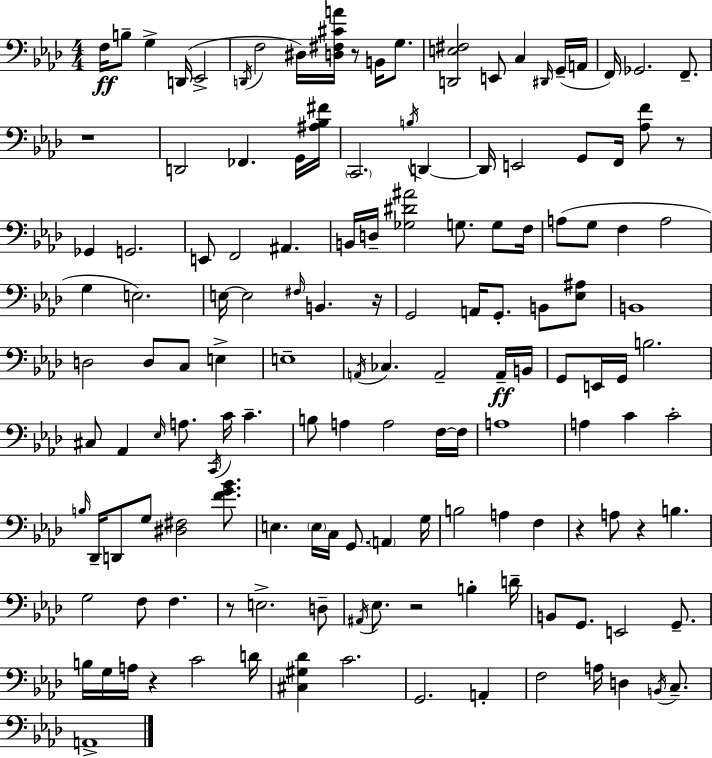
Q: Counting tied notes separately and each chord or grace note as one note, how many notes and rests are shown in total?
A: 143